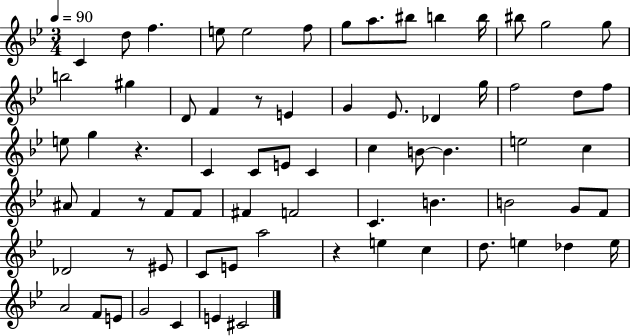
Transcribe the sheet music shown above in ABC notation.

X:1
T:
M:3/4
L:1/8
Q:1/4=90
K:Bb
C2 d f3 | =e =e4 f | g a3/2 ^b =b2 =b/2 | ^b g4 g |
=b4 ^g2 | D F2 z =E2 | G2 E3/2 _D2 g/2 | f4 d f |
=e g2 z3 | C2 C =E C2 | c2 =B- =B3 | =e4 c2 |
^A F2 z F F | ^F2 =F4 | C3 =B3 | =B4 G F |
_D4 z ^E | C =E a4 | z2 =e2 c2 | d3/2 =e2 _d2 =e/2 |
A4 F =E | G4 C2 | =E2 ^C4 |]